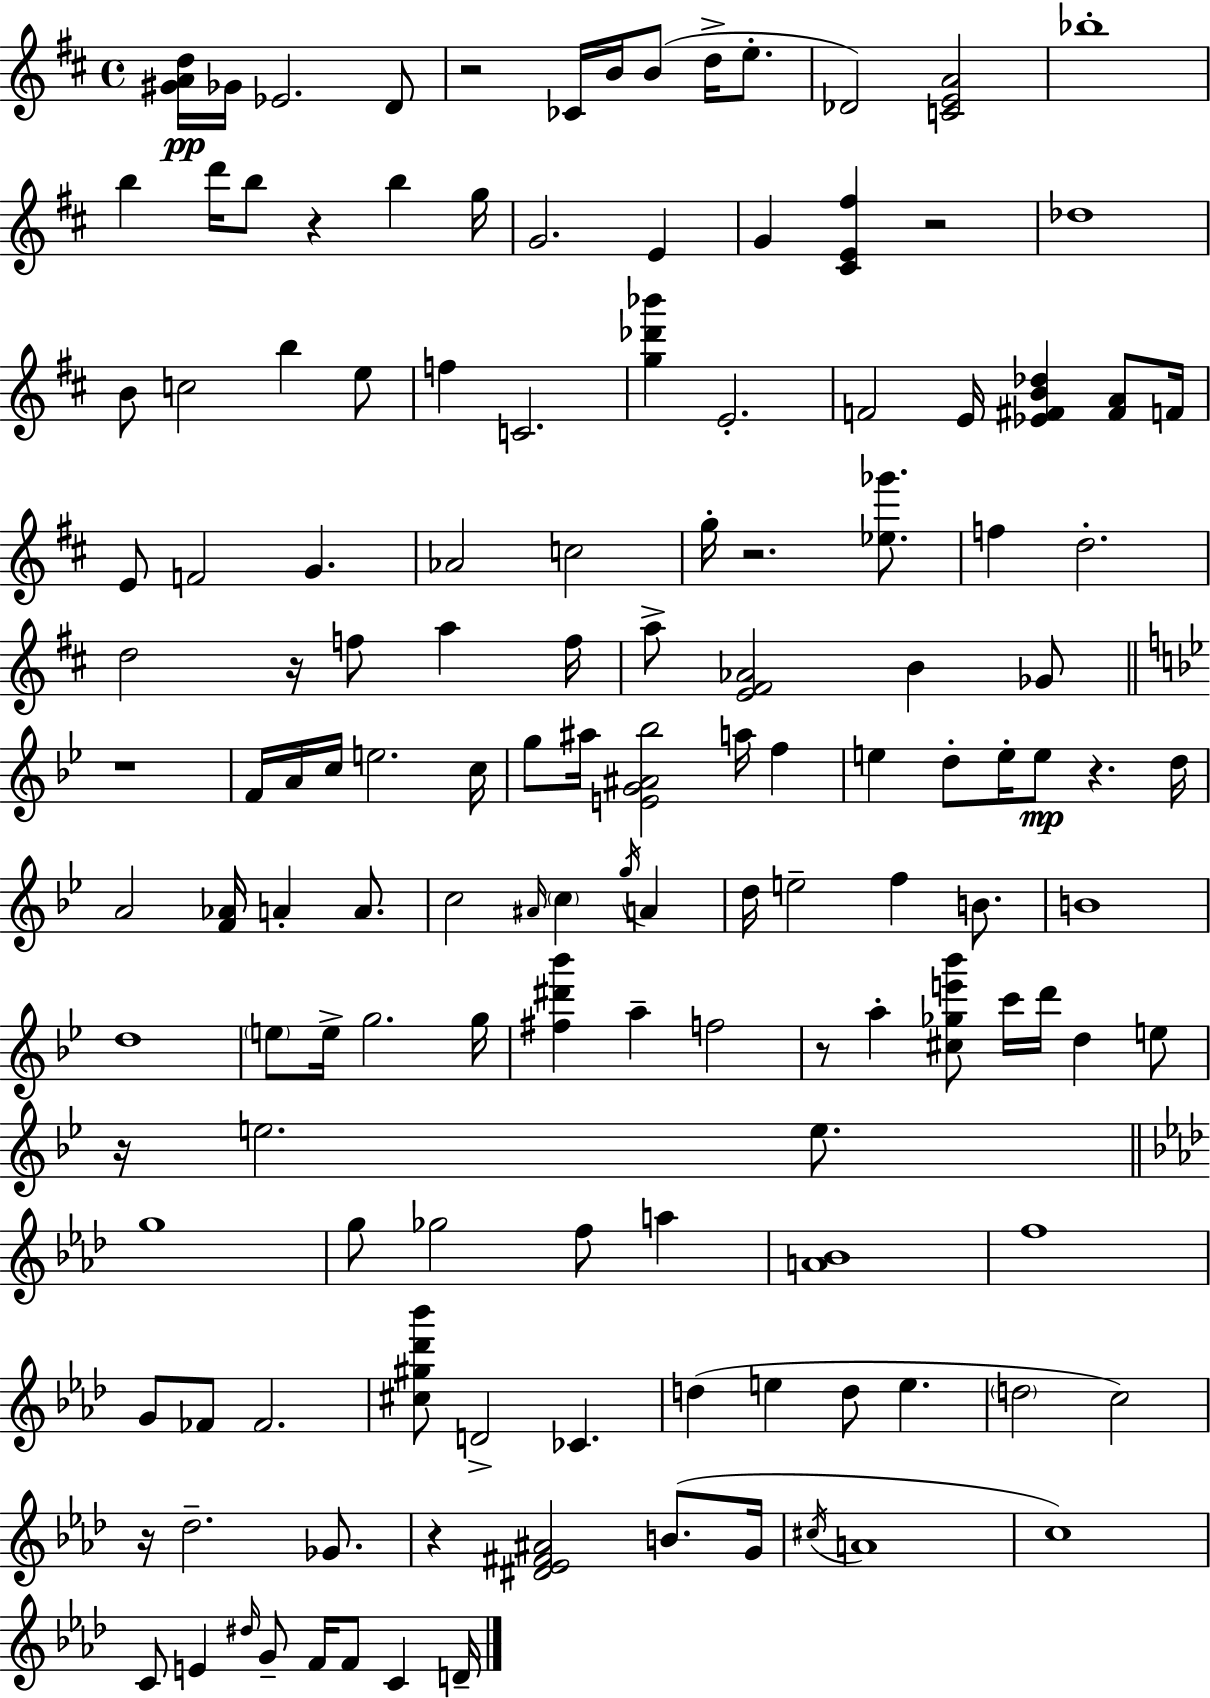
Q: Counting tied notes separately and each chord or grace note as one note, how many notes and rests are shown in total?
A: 143